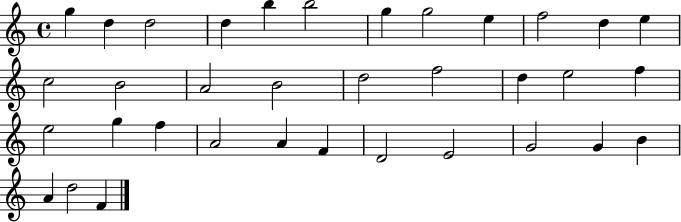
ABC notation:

X:1
T:
M:C
L:1/8
K:C
g2 d2 d4 | d2 b2 b4 | g2 g4 e2 | f4 d2 e2 |
c4 B4 | A4 B4 | d4 f4 | d2 e4 f2 |
e4 g2 f2 | A4 A2 F2 | D4 E4 | G4 G2 B2 |
A2 d4 F2 |]